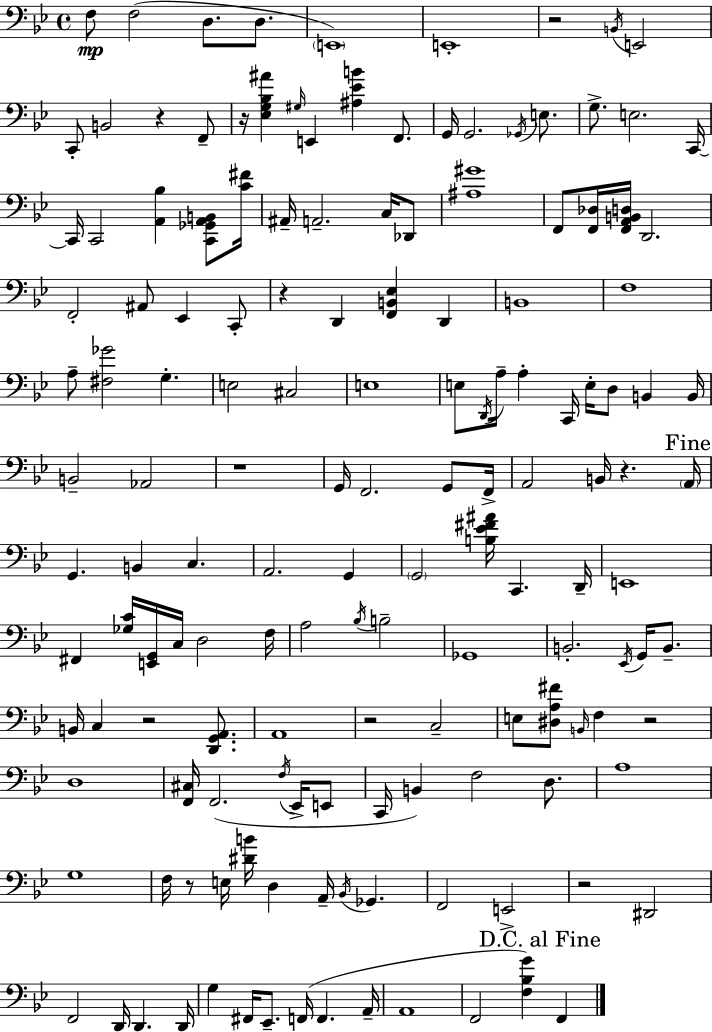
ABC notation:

X:1
T:
M:C
L:1/8
K:Bb clef=bass
!mp!F, (F,4 D,3/2 D,3/2 | =E,,8) | .=E,,8 | z4 {/=B,,/2} =E,,4 |
.C,, =B,,4 z2 !tenuto!F,, | z/2 [E,G,B,^A]2 {^G,/2} =E,,2 [^A,_E=B]2 F,,3/2 | G,,/2 G,,6 {/_G,,/2} =E,3/2 | !accent!G,3/2 =E,6 C,,/2- |
C,,/2 C,,4 [A,,B,]2 [C,,_G,,A,,=B,,] [C^F]/2 | !tenuto!^A,,/2 !tenuto!=A,,6 C,/2 _D,, | [^A,^G]8 | F,, [F,,_D,]/2 [F,,A,,=B,,=D,]/2 =D,,6 |
.F,,4 ^A,, E,,2 .C,, | z2 D,,2 [F,,=B,,E,]2 D,,2 | =B,,8 | F,8 |
!tenuto!A, [^F,_G]4 .=G,3 | =E,4 ^C,4 | =E,8 | =E, {/D,,/2} !tenuto!A,/2 .A,2 C,,/2 .=E,/2 D, =B,,2 =B,,/2 |
!tenuto!=B,,4 _A,,4 | z8 | G,,/2 F,,6 G,, !accent!F,,/2 | A,,4 =B,,/2 z3 A,,/2 "^Fine"|
G,,3 =B,,2 C,3 | A,,6 G,,2 | G,,4 [=B,E^F^A]/2 C,,3 !tenuto!D,,/2 | =E,,8 |
^F,,2 [_G,C]/2 [=E,,=G,,]/2 C,/2 D,4 =F,/2 | A,4 {/B,/2} !tenuto!=B,4 | _G,,8 | .=B,,6 {/E,,/2} G,,/2 !tenuto!=B,,3/2 |
=B,,/2 C,2 z4 [D,,G,,A,,]3/2 | A,,8 | z4 !tenuto!C,4 | =E, [^D,A,^F] {=B,,/2} =F,2 z4 |
D,8 | [F,,^C,]/2 (F,,6 {/F,/2} !accent!E,,/2 =E,, | C,,/2 =B,,2) F,4 D,3/2 | A,8 |
G,8 | F,/2 z =E,/2 [^D=B]/2 =D,2 !tenuto!A,,/2 {/_B,,/2} _G,,3 | F,,4 !accent!=E,,4 | z4 ^D,,4 |
F,,4 D,,/2 D,,3 D,,/2 | G,2 ^F,,/2 !tenuto!E,,3/2 (=F,,/2 =F,,3 !tenuto!A,,/2 | A,,8 | F,,4 [F,B,G]2) F,,2 "^D.C. al Fine"|]